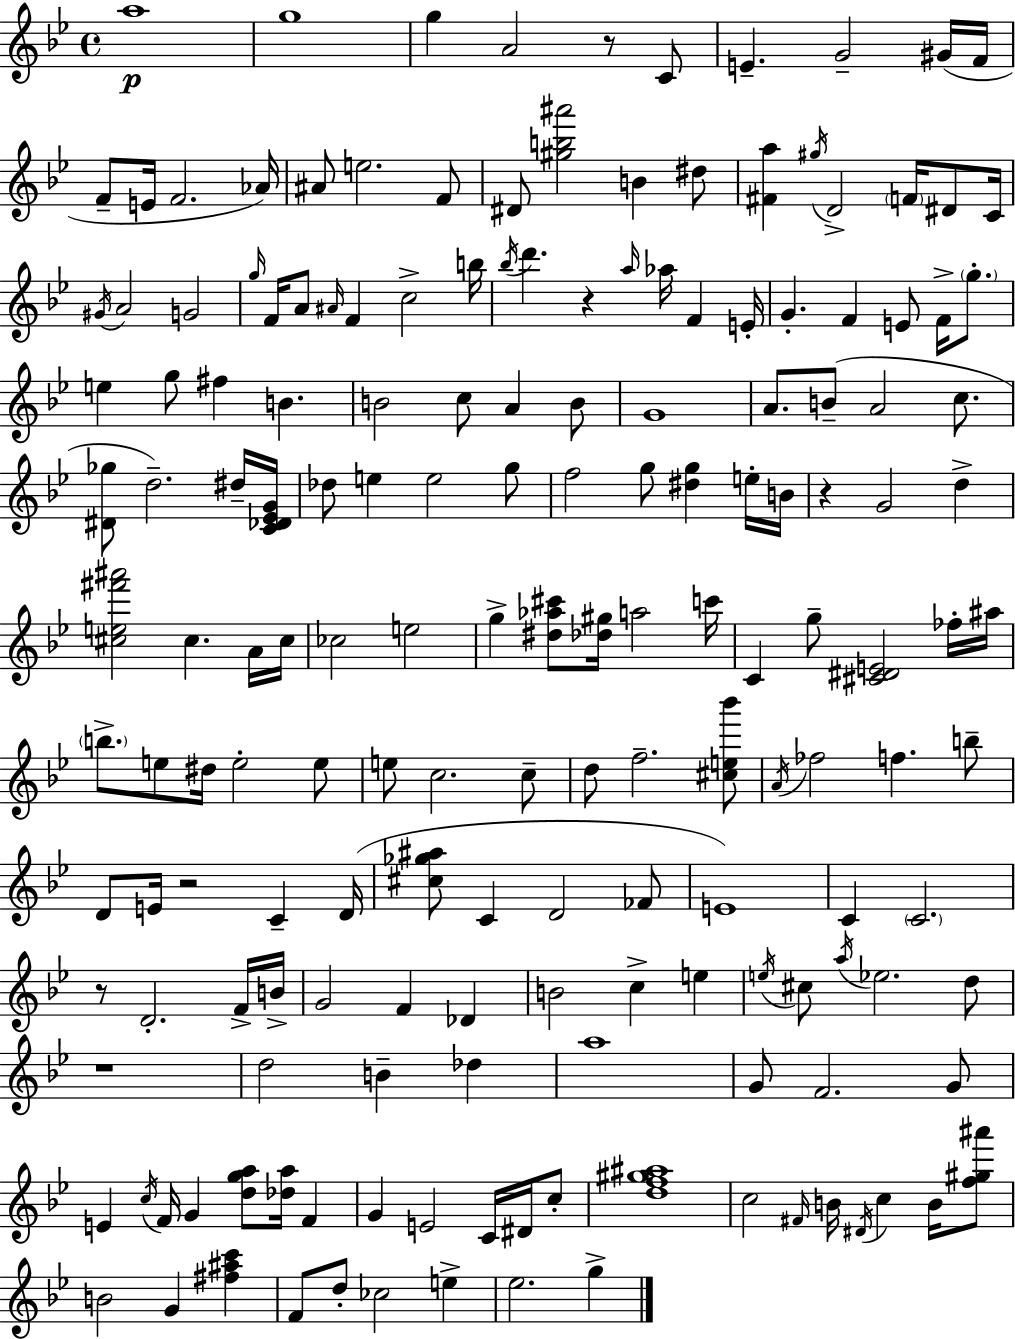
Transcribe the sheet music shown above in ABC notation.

X:1
T:
M:C
L:1/8
K:Gm
!p!a8 | g8 | g2 A4 z C | !tenuto!=E3 !tenuto!G4 (^G/2 F/2 |
!tenuto!F =E/2 F6 _A/2) | ^A =e6 F | ^D [^g=b^a']4 =B2 ^d | [^Fa]2 {/^g/2} !accent!D4 =F/2 ^D C/2 |
{/^G/2} A4 =G4 | {g/2} F/2 A {^A/2} F2 !accent!c4 =b/2 | {/b/2} d'3 z2 {a/2} _a/2 F2 .=E/2 | .G3 F2 =E !accent!F/2 .g3/2 |
=e2 g ^f2 =B3 | =B4 c A2 =B | G8 | A3/2 (!tenuto!=B A4 c3/2 |
[^D_g] !tenuto!=d6) !tenuto!^d/2 [C_DE=G]/2 | _d =e2 =e4 g | f4 g [^dg]2 .=e/2 =B/2 | z2 G4 !accent!d2 |
[^c=e^f'^a']4 ^c3 =A/2 ^c/2 | _c4 =e4 | !accent!g2 [^d_a^c'] [_d^g]/2 =a4 =c'/2 | C2 !tenuto!g [^C^D=E]4 ._f/2 ^a/2 |
!accent!=b3/2 =e ^d/2 .=e4 =e | =e c6 !tenuto!c | d !tenuto!f6 [^c=eb'] | {/A/2} _f4 =f3 !tenuto!=b |
D =E/2 z4 !tenuto!C2 (D/2 | [^c_g^a] =C2 D4 _F | =E8) | C2 C6 |
z .D6 !accent!F/2 !accent!=B/2 | G4 F2 _D2 | =B4 !accent!c2 =e2 | {/=e/2} ^c {/a/2} _e6 d |
z8 | d4 !tenuto!=B2 _d2 | a8 | G F6 G |
=E2 {/c/2} F/2 G2 [dga] [_da]/2 F2 | G2 =E4 C/2 ^D/2 .c | [df^g^a]8 | c4 {^F/2} =B/2 {/^D/2} c2 =B/2 [=f^g^a'] |
=B4 G2 [^f^ac']2 | F .d _c4 !accent!=e2 | e6 !accent!g2 |]